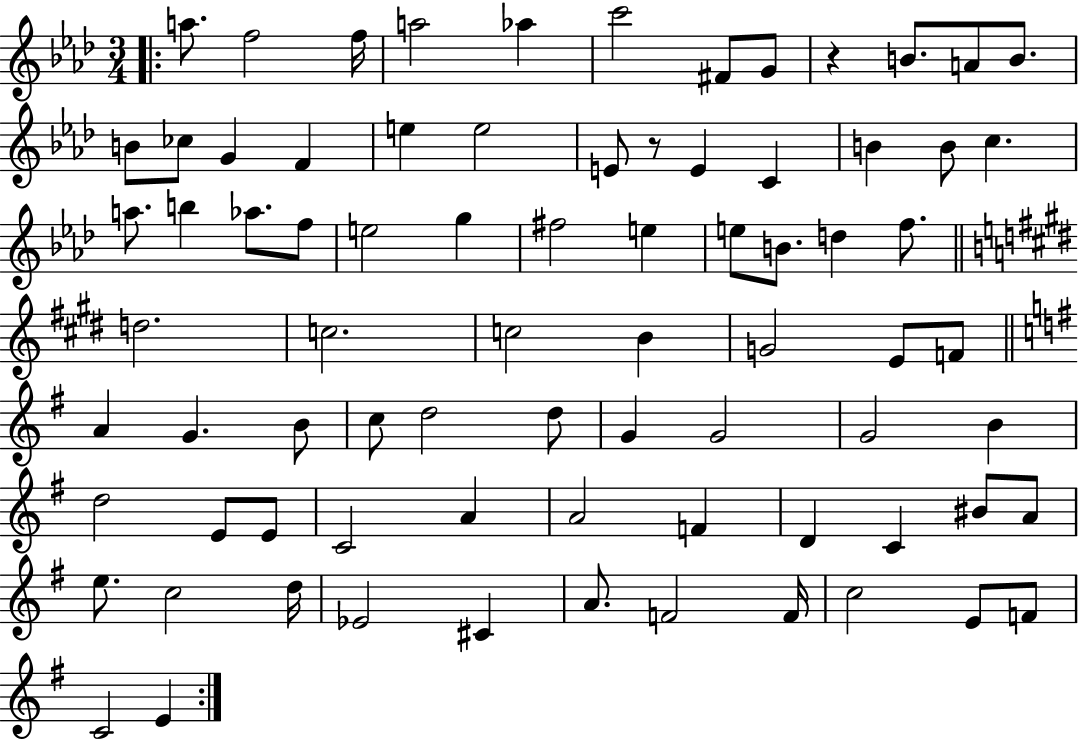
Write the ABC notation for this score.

X:1
T:
M:3/4
L:1/8
K:Ab
|: =a3/2 f4 f/2 | =a4 _a2 | c'4 ^F G | z2 =B3/2 =A =B3/2 |
=B _c G2 F2 | =e2 =e4 | =E z =E2 C2 | =B2 =B c3 |
=a3/2 =b2 _a3/2 f | =e4 g2 | ^f4 =e2 | =e =B3/2 =d2 f3/2 ||
K:E
=d6 | =c6 | =c4 B2 | =G4 E =F ||
K:G
A2 G3 B | c d4 d | G2 G4 | G4 B2 |
d4 E E | C4 A2 | A4 =F2 | D2 C2 ^B A |
e3/2 c4 d/2 | _E4 ^C2 | A3/2 =F4 =F/2 | c4 E =F |
C4 E2 :|